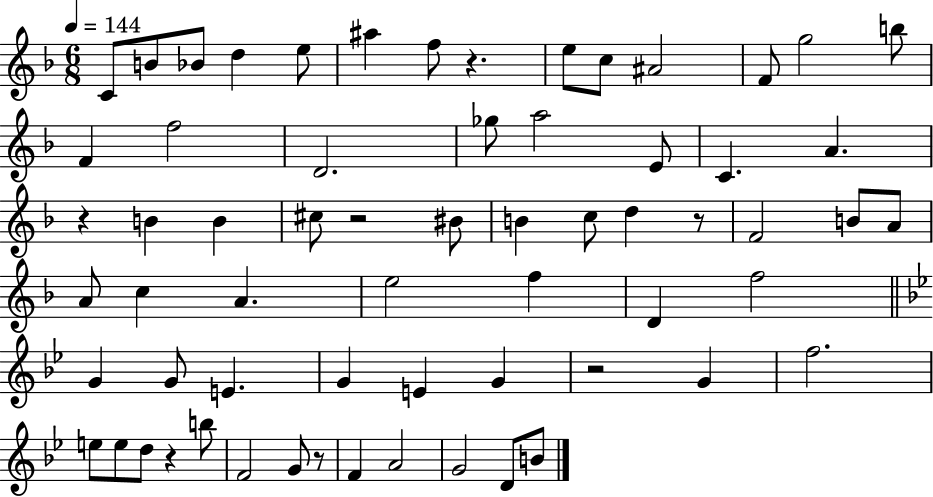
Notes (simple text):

C4/e B4/e Bb4/e D5/q E5/e A#5/q F5/e R/q. E5/e C5/e A#4/h F4/e G5/h B5/e F4/q F5/h D4/h. Gb5/e A5/h E4/e C4/q. A4/q. R/q B4/q B4/q C#5/e R/h B#4/e B4/q C5/e D5/q R/e F4/h B4/e A4/e A4/e C5/q A4/q. E5/h F5/q D4/q F5/h G4/q G4/e E4/q. G4/q E4/q G4/q R/h G4/q F5/h. E5/e E5/e D5/e R/q B5/e F4/h G4/e R/e F4/q A4/h G4/h D4/e B4/e